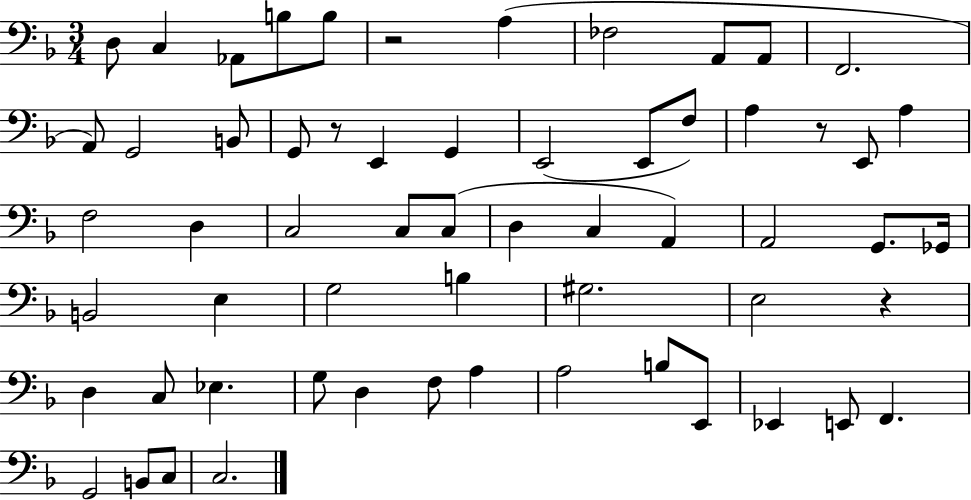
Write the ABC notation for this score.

X:1
T:
M:3/4
L:1/8
K:F clef=bass
D, C,2 _A,, =B, =B, | z4 (A,2 | _F,4 A,, A,, | F,,6 |
A,,) G,,4 =B,, | G,, z E,,2 G,,2 | (E,,4 E,, F,) | A,2 z E,, A,2 |
F,4 D,2 | C,4 C, (C, | D,2 C,2 A,,2) | A,,4 G,,3/2 _G,,/2 |
=B,,4 E,2 | G,4 =B,2 | ^G,6 | E,4 z2 |
D,2 C, _E,3 | G, D,2 F, A,2 | A,4 =B, E,, | _E,,2 =E,, F,,3 |
G,,4 =B,, C, | C,6 |]